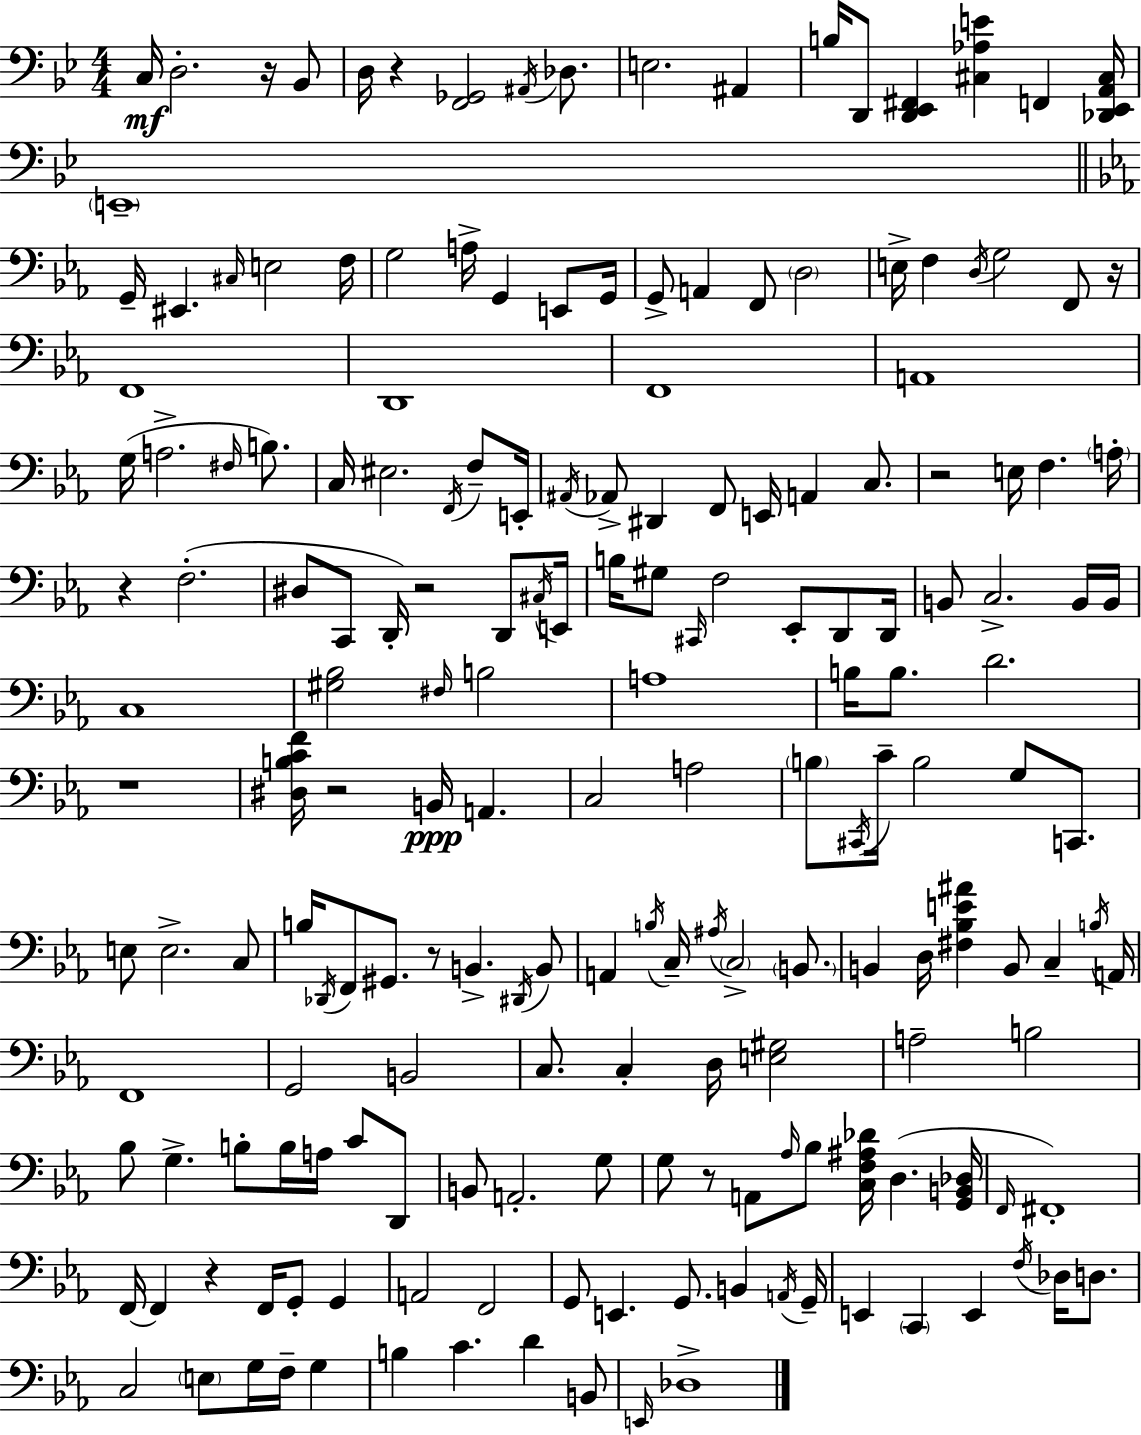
{
  \clef bass
  \numericTimeSignature
  \time 4/4
  \key g \minor
  c16\mf d2.-. r16 bes,8 | d16 r4 <f, ges,>2 \acciaccatura { ais,16 } des8. | e2. ais,4 | b16 d,8 <d, ees, fis,>4 <cis aes e'>4 f,4 <des, ees, a, cis>16 | \break \parenthesize e,1-- | \bar "||" \break \key ees \major g,16-- eis,4. \grace { cis16 } e2 f16 | g2 a16-> g,4 e,8 g,16 | g,8-> a,4 f,8 \parenthesize d2 | e16-> f4 \acciaccatura { d16 } g2 f,8 r16 | \break f,1 | d,1 | f,1 | a,1 | \break g16( a2.-> \grace { fis16 } b8.) | c16 eis2. \acciaccatura { f,16 } f8-- e,16-. | \acciaccatura { ais,16 } aes,8-> dis,4 f,8 e,16 a,4 c8. | r2 e16 f4. \parenthesize a16-. | \break r4 f2.-.( | dis8 c,8 d,16-.) r2 d,8 \acciaccatura { cis16 } e,16 | b16 gis8 \grace { cis,16 } f2 ees,8-. d,8 d,16 | b,8 c2.-> b,16 b,16 | \break c1 | <gis bes>2 \grace { fis16 } b2 | a1 | b16 b8. d'2. | \break r1 | <dis b c' f'>16 r2 b,16\ppp a,4. | c2 a2 | \parenthesize b8 \acciaccatura { cis,16 } c'16-- b2 g8 c,8. | \break e8 e2.-> c8 | b16 \acciaccatura { des,16 } f,8 gis,8. r8 b,4.-> \acciaccatura { dis,16 } b,8 | a,4 \acciaccatura { b16 } c16-- \acciaccatura { ais16 } \parenthesize c2-> \parenthesize b,8. | b,4 d16 <fis bes e' ais'>4 b,8 c4-- \acciaccatura { b16 } a,16 | \break f,1 | g,2 b,2 | c8. c4-. d16 <e gis>2 | a2-- b2 | \break bes8 g4.-> b8-. b16 a16 c'8 d,8 | b,8 a,2.-. g8 | g8 r8 a,8 \grace { aes16 } bes8 <c f ais des'>16 d4.( <g, b, des>16 | \grace { f,16 }) fis,1-. | \break f,16~ f,4 r4 f,16 g,8-. g,4 | a,2 f,2 | g,8 e,4. g,8. b,4 \acciaccatura { a,16 } g,16-- | e,4 \parenthesize c,4 e,4 \acciaccatura { f16 } des16 d8. | \break c2 \parenthesize e8 g16 f16-- g4 | b4 c'4. d'4 b,8 | \grace { e,16 } des1-> | \bar "|."
}